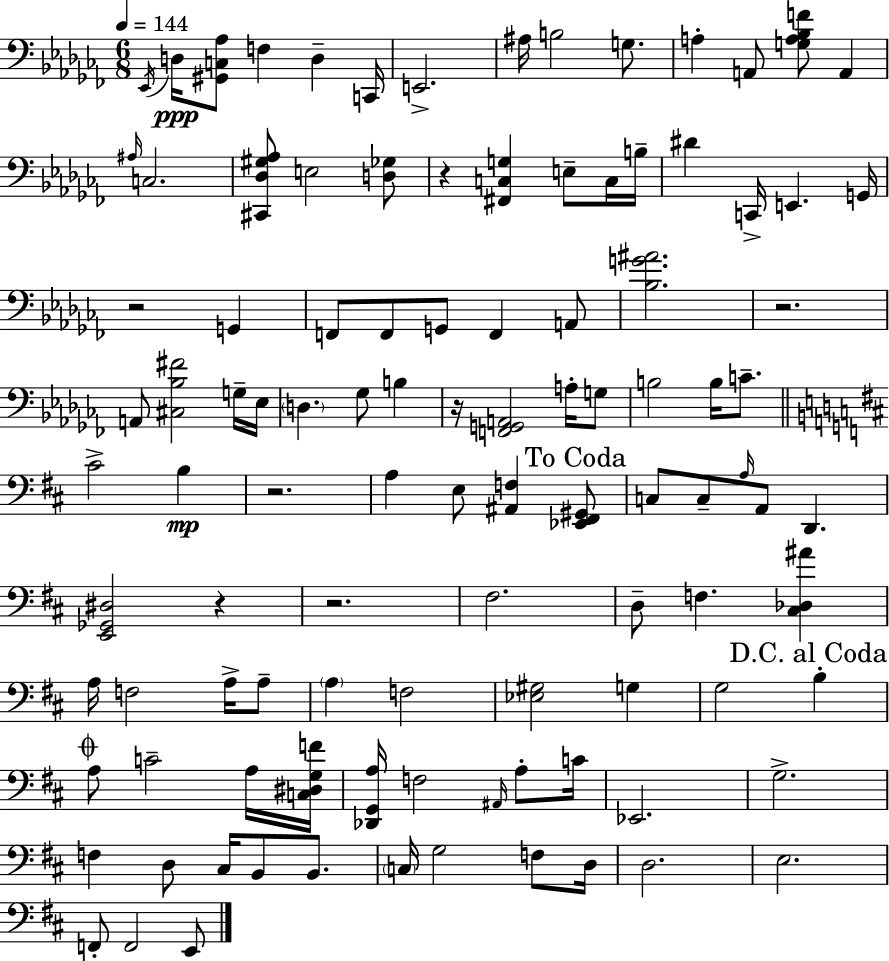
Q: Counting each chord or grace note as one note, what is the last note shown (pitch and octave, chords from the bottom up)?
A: E2